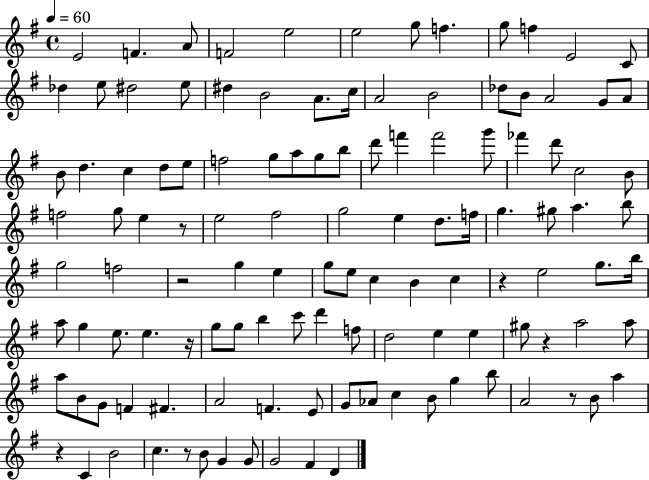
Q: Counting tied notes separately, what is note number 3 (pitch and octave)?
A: A4